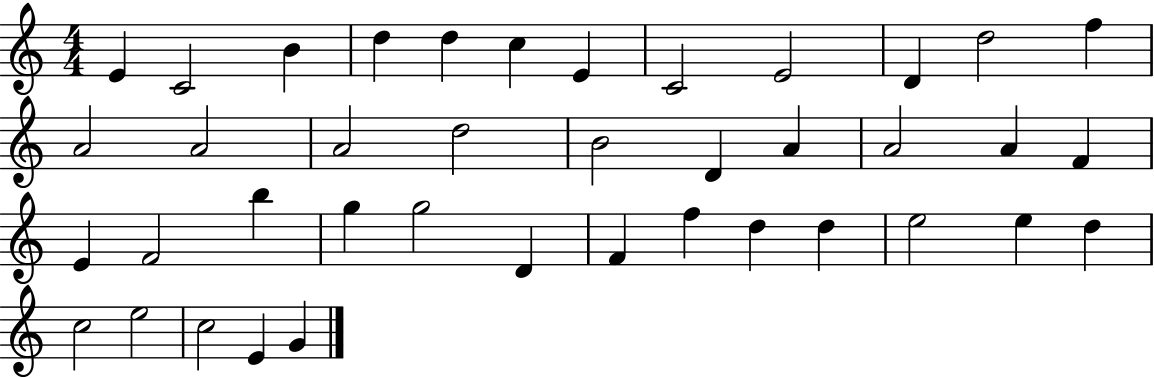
E4/q C4/h B4/q D5/q D5/q C5/q E4/q C4/h E4/h D4/q D5/h F5/q A4/h A4/h A4/h D5/h B4/h D4/q A4/q A4/h A4/q F4/q E4/q F4/h B5/q G5/q G5/h D4/q F4/q F5/q D5/q D5/q E5/h E5/q D5/q C5/h E5/h C5/h E4/q G4/q